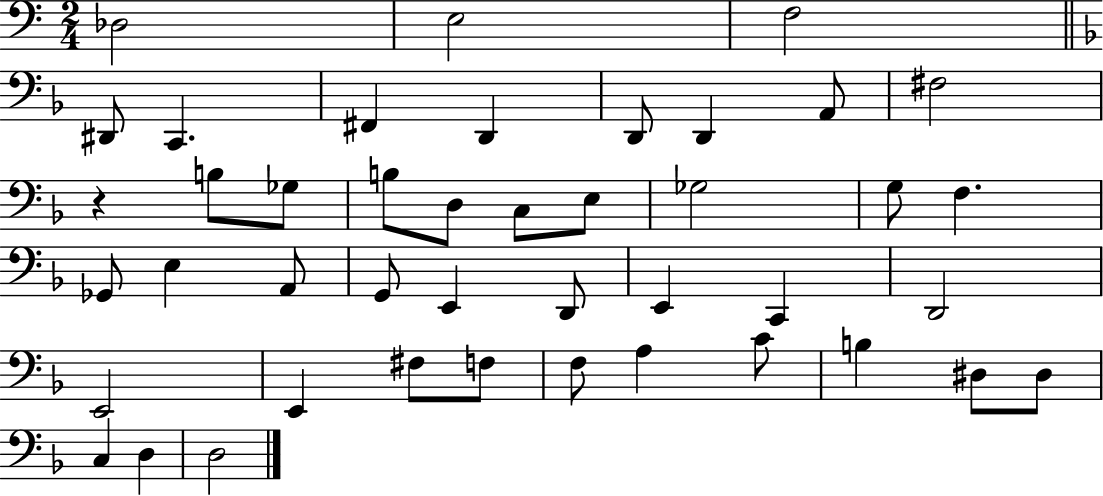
{
  \clef bass
  \numericTimeSignature
  \time 2/4
  \key c \major
  des2 | e2 | f2 | \bar "||" \break \key f \major dis,8 c,4. | fis,4 d,4 | d,8 d,4 a,8 | fis2 | \break r4 b8 ges8 | b8 d8 c8 e8 | ges2 | g8 f4. | \break ges,8 e4 a,8 | g,8 e,4 d,8 | e,4 c,4 | d,2 | \break e,2 | e,4 fis8 f8 | f8 a4 c'8 | b4 dis8 dis8 | \break c4 d4 | d2 | \bar "|."
}